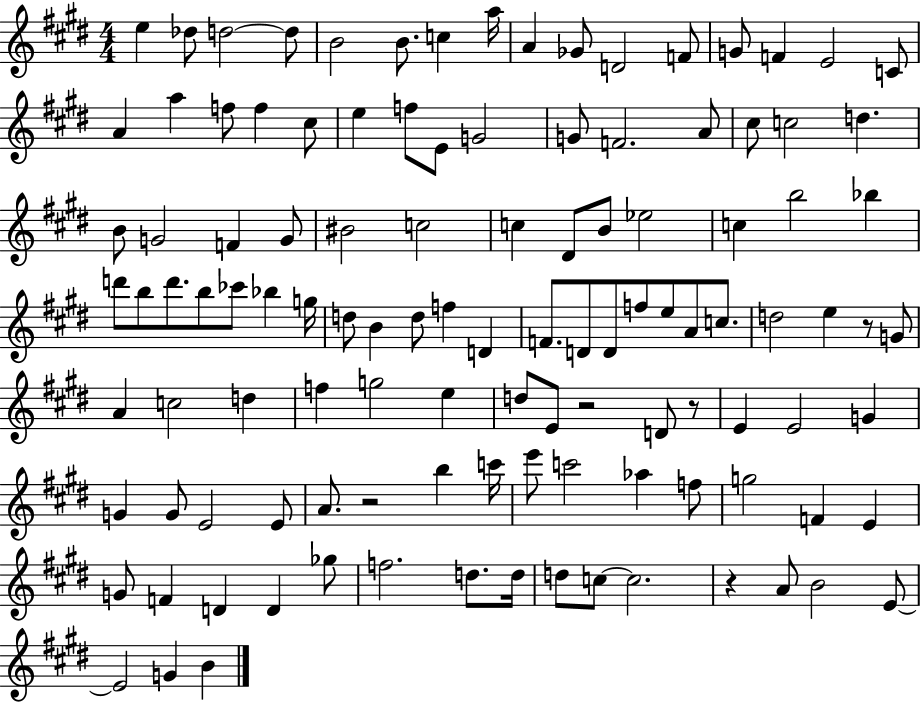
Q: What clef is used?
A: treble